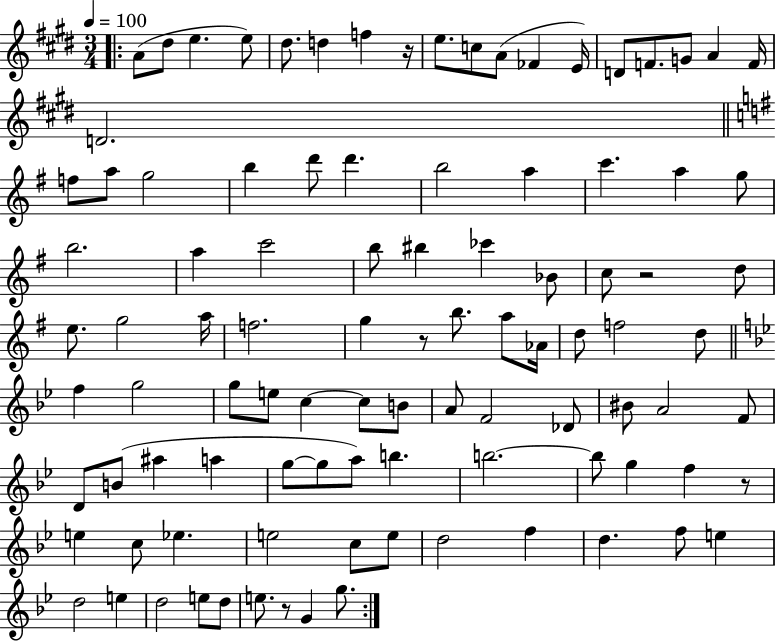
A4/e D#5/e E5/q. E5/e D#5/e. D5/q F5/q R/s E5/e. C5/e A4/e Fb4/q E4/s D4/e F4/e. G4/e A4/q F4/s D4/h. F5/e A5/e G5/h B5/q D6/e D6/q. B5/h A5/q C6/q. A5/q G5/e B5/h. A5/q C6/h B5/e B#5/q Cb6/q Bb4/e C5/e R/h D5/e E5/e. G5/h A5/s F5/h. G5/q R/e B5/e. A5/e Ab4/s D5/e F5/h D5/e F5/q G5/h G5/e E5/e C5/q C5/e B4/e A4/e F4/h Db4/e B#4/e A4/h F4/e D4/e B4/e A#5/q A5/q G5/e G5/e A5/e B5/q. B5/h. B5/e G5/q F5/q R/e E5/q C5/e Eb5/q. E5/h C5/e E5/e D5/h F5/q D5/q. F5/e E5/q D5/h E5/q D5/h E5/e D5/e E5/e. R/e G4/q G5/e.